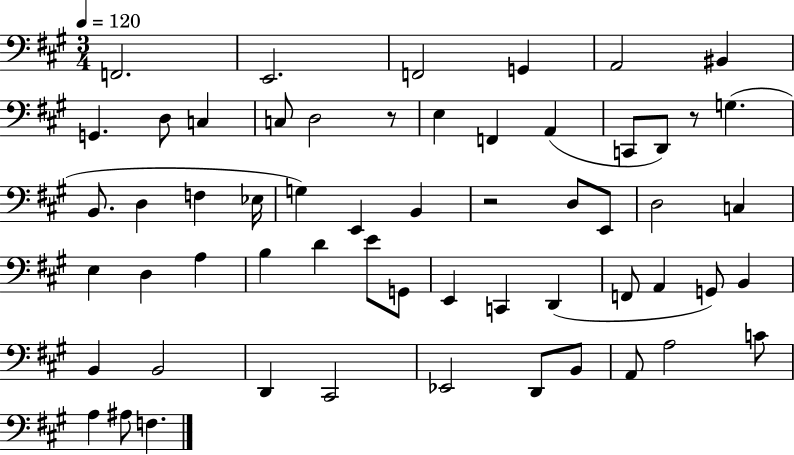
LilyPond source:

{
  \clef bass
  \numericTimeSignature
  \time 3/4
  \key a \major
  \tempo 4 = 120
  f,2. | e,2. | f,2 g,4 | a,2 bis,4 | \break g,4. d8 c4 | c8 d2 r8 | e4 f,4 a,4( | c,8 d,8) r8 g4.( | \break b,8. d4 f4 ees16 | g4) e,4 b,4 | r2 d8 e,8 | d2 c4 | \break e4 d4 a4 | b4 d'4 e'8 g,8 | e,4 c,4 d,4( | f,8 a,4 g,8) b,4 | \break b,4 b,2 | d,4 cis,2 | ees,2 d,8 b,8 | a,8 a2 c'8 | \break a4 ais8 f4. | \bar "|."
}